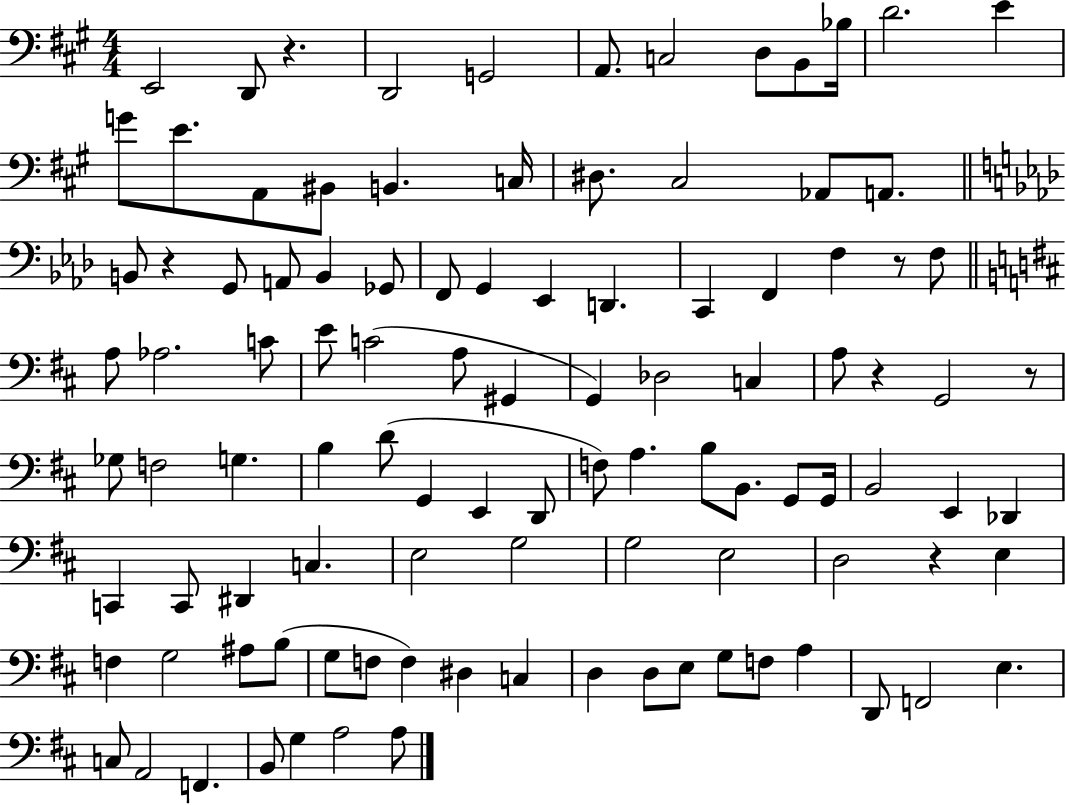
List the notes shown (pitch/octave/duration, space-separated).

E2/h D2/e R/q. D2/h G2/h A2/e. C3/h D3/e B2/e Bb3/s D4/h. E4/q G4/e E4/e. A2/e B#2/e B2/q. C3/s D#3/e. C#3/h Ab2/e A2/e. B2/e R/q G2/e A2/e B2/q Gb2/e F2/e G2/q Eb2/q D2/q. C2/q F2/q F3/q R/e F3/e A3/e Ab3/h. C4/e E4/e C4/h A3/e G#2/q G2/q Db3/h C3/q A3/e R/q G2/h R/e Gb3/e F3/h G3/q. B3/q D4/e G2/q E2/q D2/e F3/e A3/q. B3/e B2/e. G2/e G2/s B2/h E2/q Db2/q C2/q C2/e D#2/q C3/q. E3/h G3/h G3/h E3/h D3/h R/q E3/q F3/q G3/h A#3/e B3/e G3/e F3/e F3/q D#3/q C3/q D3/q D3/e E3/e G3/e F3/e A3/q D2/e F2/h E3/q. C3/e A2/h F2/q. B2/e G3/q A3/h A3/e